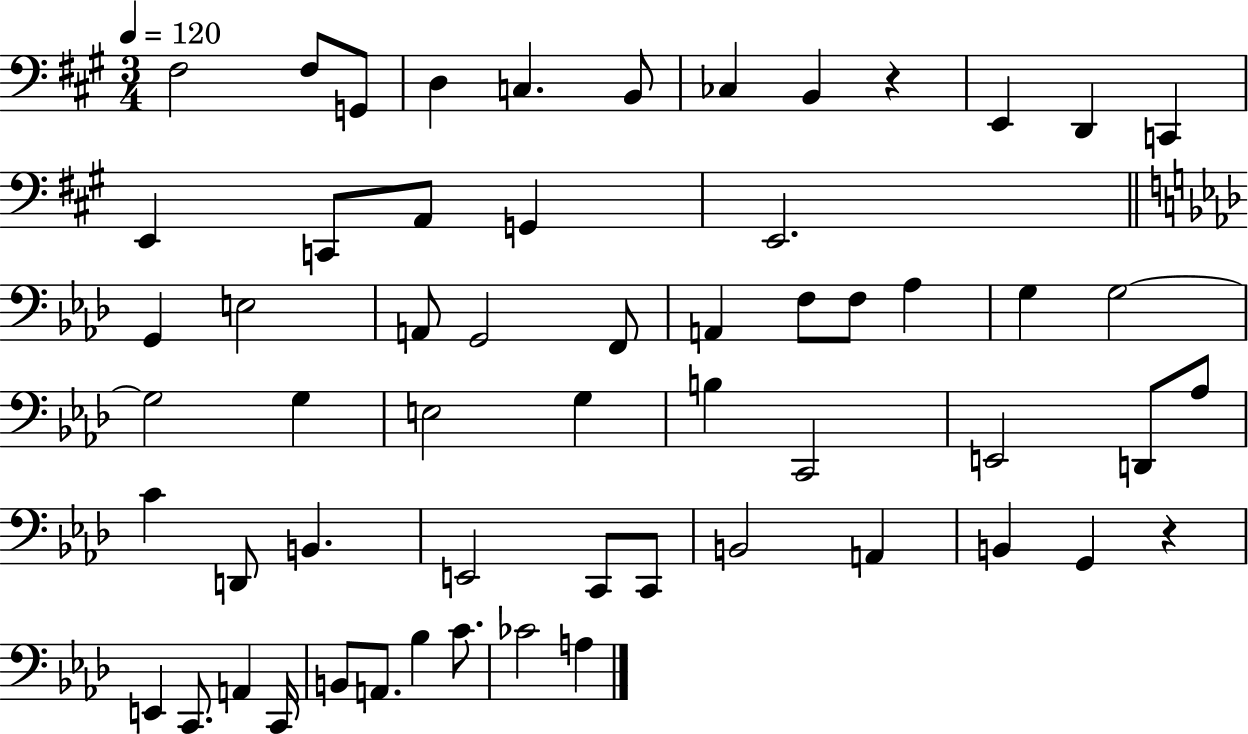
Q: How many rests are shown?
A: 2